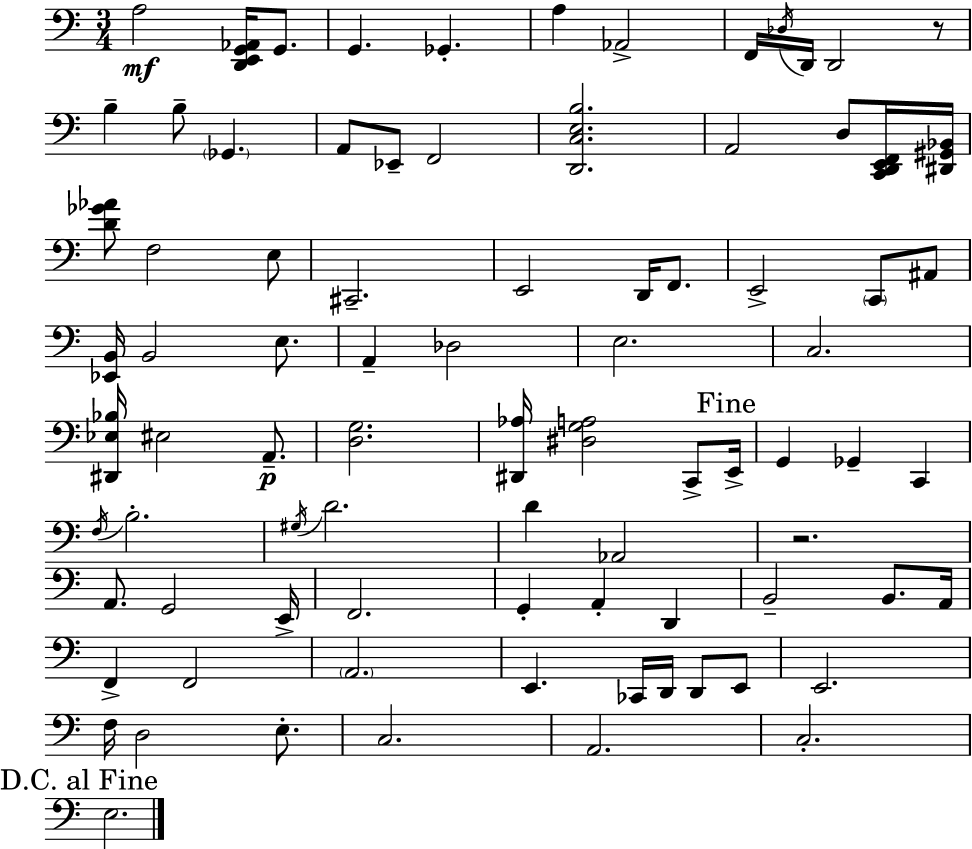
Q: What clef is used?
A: bass